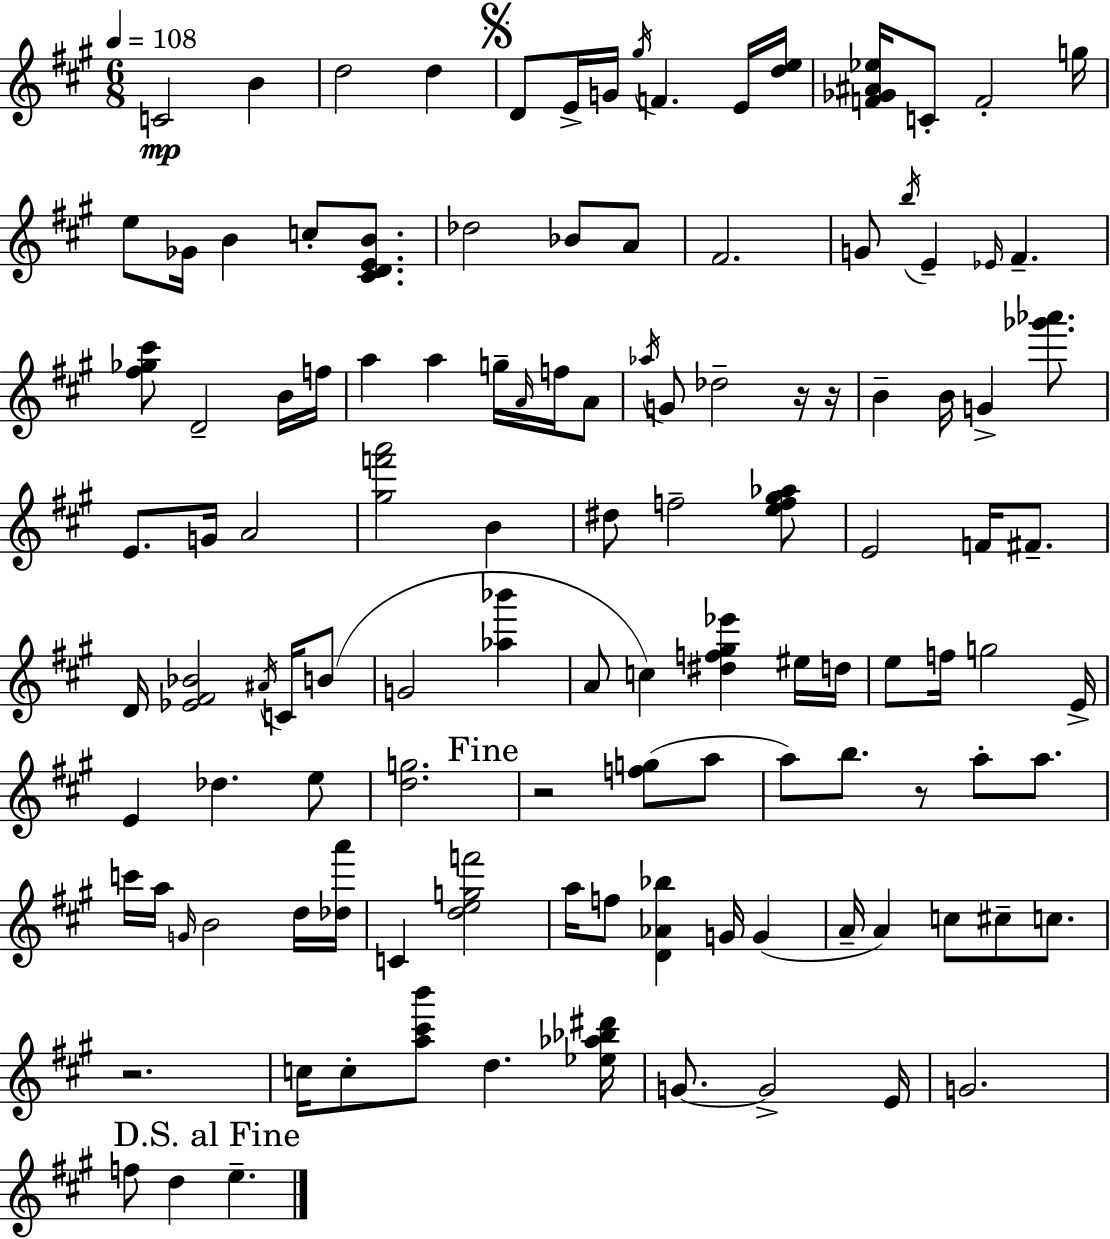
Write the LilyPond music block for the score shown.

{
  \clef treble
  \numericTimeSignature
  \time 6/8
  \key a \major
  \tempo 4 = 108
  c'2\mp b'4 | d''2 d''4 | \mark \markup { \musicglyph "scripts.segno" } d'8 e'16-> g'16 \acciaccatura { gis''16 } f'4. e'16 <d'' e''>16 | <f' ges' ais' ees''>16 c'8-. f'2-. g''16 | \break e''8 ges'16 b'4 c''8-. <cis' d' e' b'>8. | des''2 bes'8 a'8 | fis'2. | g'8 \acciaccatura { b''16 } e'4-- \grace { ees'16 } fis'4.-- | \break <fis'' ges'' cis'''>8 d'2-- b'16 f''16 | a''4 a''4 g''16-- \grace { a'16 } f''16 a'8 | \acciaccatura { aes''16 } g'8 des''2-- r16 r16 | b'4-- b'16 g'4-> <ges''' aes'''>8. | \break e'8. g'16 a'2 | <gis'' f''' a'''>2 b'4 | dis''8 f''2-- <e'' f'' gis'' aes''>8 | e'2 f'16 fis'8.-- | \break d'16 <ees' fis' bes'>2 \acciaccatura { ais'16 } c'16 b'8( | g'2 <aes'' bes'''>4 | a'8 c''4) <dis'' f'' gis'' ees'''>4 eis''16 d''16 | e''8 f''16 g''2 e'16-> | \break e'4 des''4. e''8 | <d'' g''>2. | \once \override Score.RehearsalMark.break-visibility = #begin-of-line-invisible \once \override Score.RehearsalMark.self-alignment-X = #RIGHT \mark "Fine" r2 <f'' g''>8( a''8 | a''8) b''8. r8 a''8-. a''8. | \break c'''16 a''16 \grace { g'16 } b'2 d''16 <des'' a'''>16 | c'4 <d'' e'' g'' f'''>2 | a''16 f''8 <d' aes' bes''>4 g'16 g'4( | a'16-- a'4) c''8 cis''8-- c''8. | \break r2. | c''16 c''8-. <a'' cis''' b'''>8 d''4. <ees'' aes'' bes'' dis'''>16 | g'8.~ g'2-> e'16 | g'2. | \break f''8 d''4 e''4.-- | \once \override Score.RehearsalMark.break-visibility = #begin-of-line-invisible \once \override Score.RehearsalMark.self-alignment-X = #RIGHT \mark "D.S. al Fine" \bar "|."
}